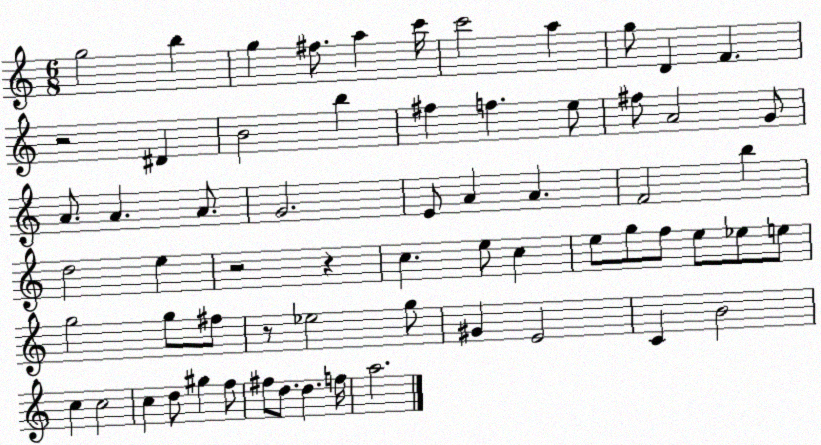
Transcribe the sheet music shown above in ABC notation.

X:1
T:
M:6/8
L:1/8
K:C
g4 b2 | g2 ^f3/2 a2 c'/2 | c'4 a2 | g D2 F3 |
z4 ^D2 | B4 b2 | ^f2 =f3 e | ^f A4 G |
A3/2 A3 A3/2 | G6 | E A2 A3 | F4 b2 |
d4 e2 | z4 z2 | c3 e c2 | e g f e _e =e |
g4 g ^f | z _e4 g | ^G2 E4 | C2 B4 |
c2 c4 | c2 d ^g2 f | ^f d3/2 d3 =f/2 | a6 |]